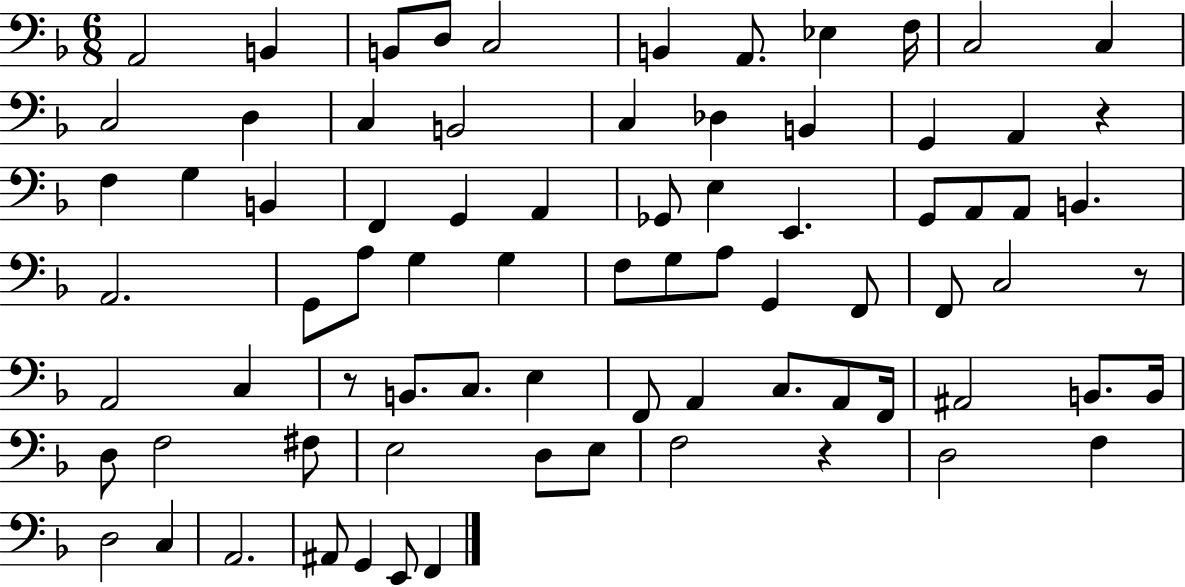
{
  \clef bass
  \numericTimeSignature
  \time 6/8
  \key f \major
  a,2 b,4 | b,8 d8 c2 | b,4 a,8. ees4 f16 | c2 c4 | \break c2 d4 | c4 b,2 | c4 des4 b,4 | g,4 a,4 r4 | \break f4 g4 b,4 | f,4 g,4 a,4 | ges,8 e4 e,4. | g,8 a,8 a,8 b,4. | \break a,2. | g,8 a8 g4 g4 | f8 g8 a8 g,4 f,8 | f,8 c2 r8 | \break a,2 c4 | r8 b,8. c8. e4 | f,8 a,4 c8. a,8 f,16 | ais,2 b,8. b,16 | \break d8 f2 fis8 | e2 d8 e8 | f2 r4 | d2 f4 | \break d2 c4 | a,2. | ais,8 g,4 e,8 f,4 | \bar "|."
}